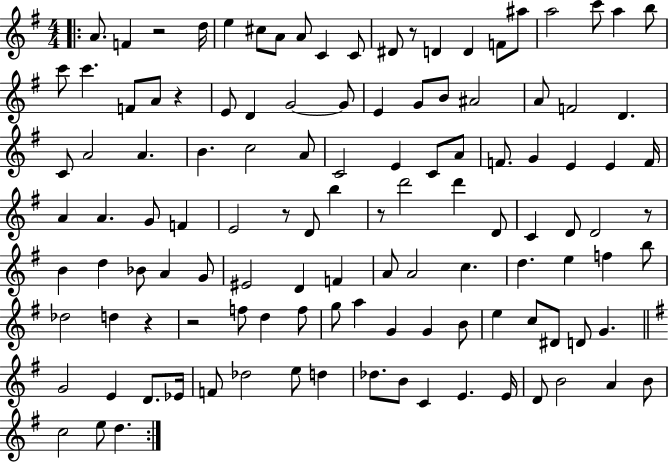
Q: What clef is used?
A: treble